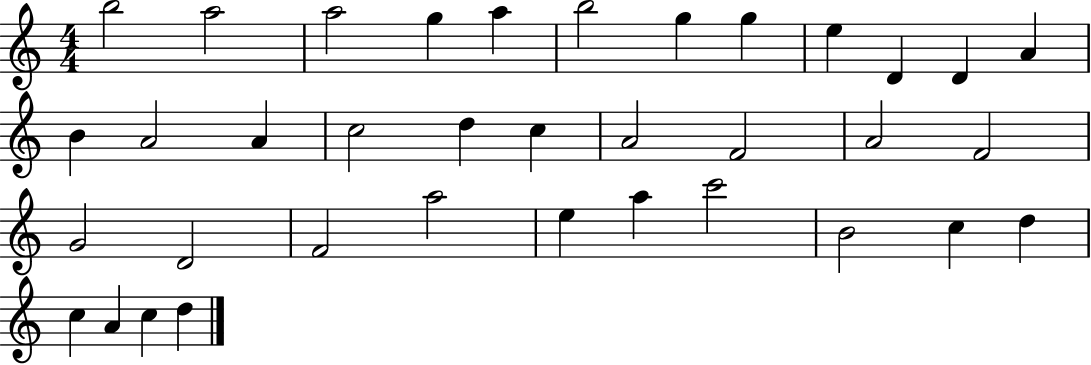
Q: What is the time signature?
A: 4/4